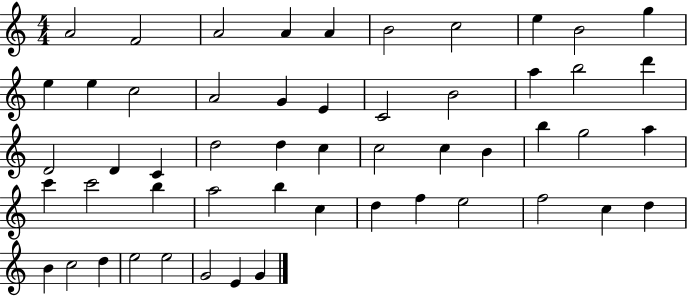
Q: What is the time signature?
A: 4/4